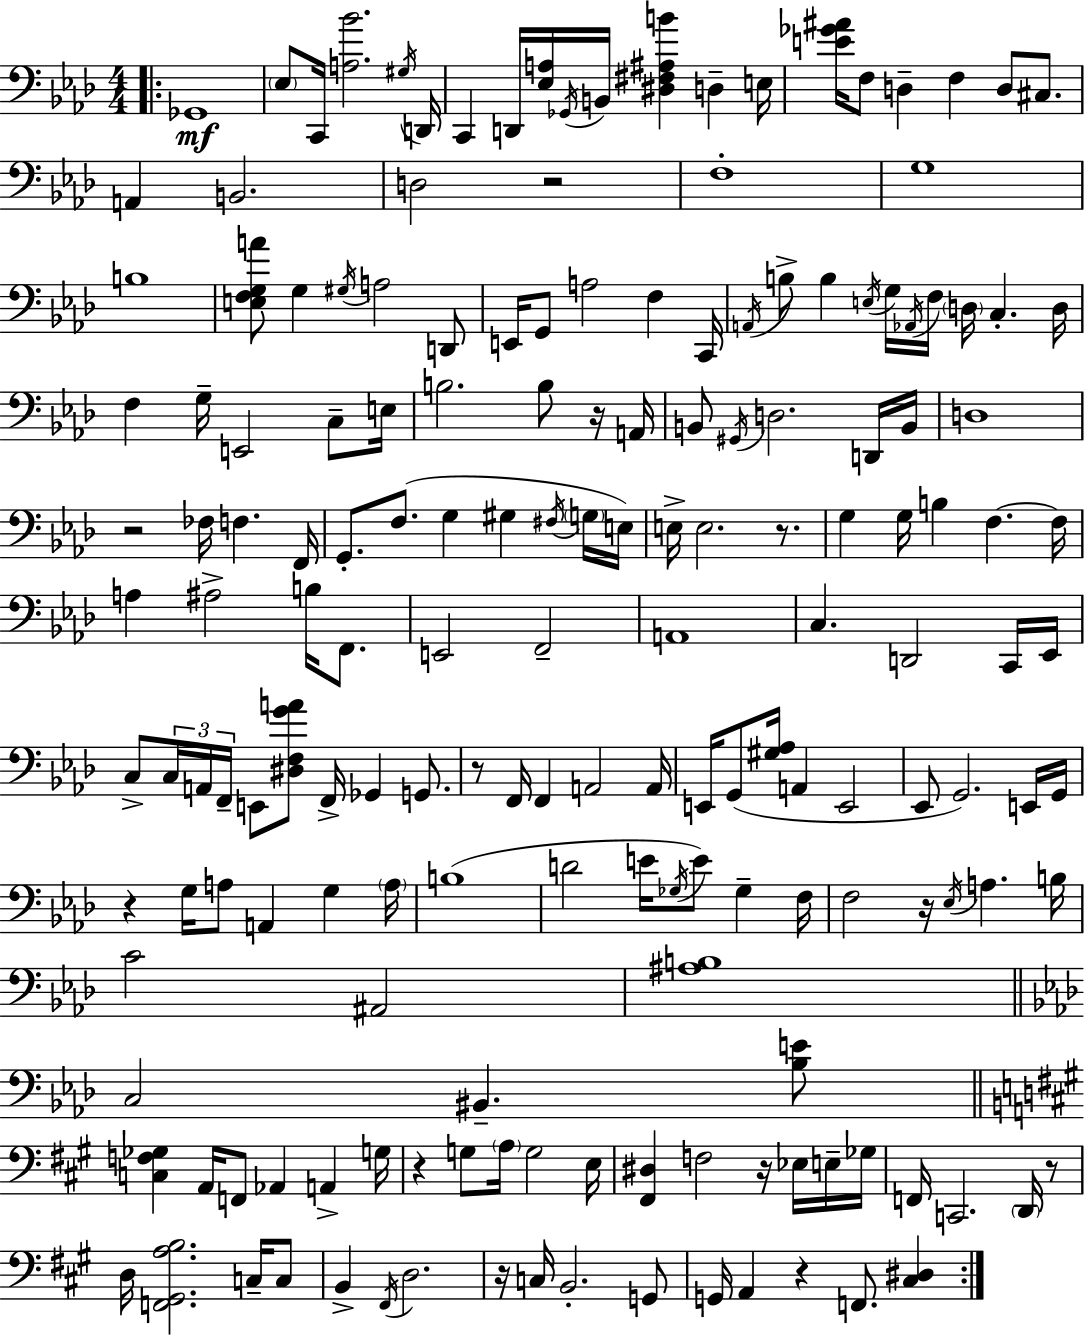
{
  \clef bass
  \numericTimeSignature
  \time 4/4
  \key aes \major
  \repeat volta 2 { \bar ".|:" ges,1\mf | \parenthesize ees8 c,16 <a bes'>2. \acciaccatura { gis16 } d,16 | c,4 d,16 <ees a>16 \acciaccatura { ges,16 } b,16 <dis fis ais b'>4 d4-- e16 | <e' ges' ais'>16 f8 d4-- f4 d8 cis8. | \break a,4 b,2. | d2 r2 | f1-. | g1 | \break b1 | <e f g a'>8 g4 \acciaccatura { gis16 } a2 d,8 | e,16 g,8 a2 f4 c,16 | \acciaccatura { a,16 } b8-> b4 \acciaccatura { e16 } g16 \acciaccatura { aes,16 } f16 \parenthesize d16 c4.-. d16 | \break f4 g16-- e,2 c8-- e16 | b2. b8 r16 a,16 | b,8 \acciaccatura { gis,16 } d2. d,16 b,16 | d1 | \break r2 fes16 f4. f,16 | g,8.-. f8.( g4 gis4 \acciaccatura { fis16 } \parenthesize g16 e16) | e16-> e2. r8. | g4 g16 b4 f4.~ f16 | \break a4 ais2-> b16 f,8. | e,2 f,2-- | a,1 | c4. d,2 c,16 ees,16 | \break c8-> \tuplet 3/2 { c16 a,16 f,16-- } e,8 <dis f g' a'>8 f,16-> ges,4 g,8. | r8 f,16 f,4 a,2 a,16 | e,16 g,8( <gis aes>16 a,4 e,2 | ees,8 g,2.) e,16 g,16 | \break r4 g16 a8 a,4 g4 \parenthesize a16 | b1( | d'2 e'16 \acciaccatura { ges16 }) e'8 ges4-- f16 | f2 r16 \acciaccatura { ees16 } a4. b16 | \break c'2 ais,2 | <ais b>1 | \bar "||" \break \key aes \major c2 bis,4.-- <bes e'>8 | \bar "||" \break \key a \major <c f ges>4 a,16 f,8 aes,4 a,4-> g16 | r4 g8 \parenthesize a16 g2 e16 | <fis, dis>4 f2 r16 ees16 e16-- ges16 | f,16 c,2. \parenthesize d,16 r8 | \break d16 <f, gis, a b>2. c16-- c8 | b,4-> \acciaccatura { fis,16 } d2. | r16 c16 b,2.-. g,8 | g,16 a,4 r4 f,8. <cis dis>4 | \break }
}